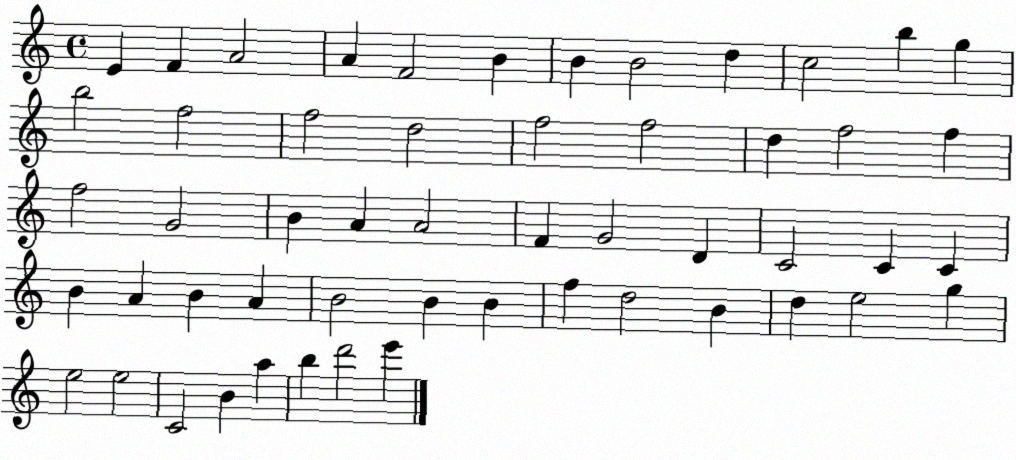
X:1
T:
M:C
L:1/8
K:C
E2 F2 A4 | A2 F4 B2 | B2 B4 d2 | c4 b2 g2 |
b4 f4 | f4 d4 | f4 f4 | d2 f4 f2 |
f4 G4 | B2 A2 A4 | F2 G4 D2 | C4 C2 C2 |
B2 A2 B2 A2 | B4 B2 B2 | f2 d4 B2 | d2 e4 g2 |
e4 e4 | C4 B2 a2 | b2 d'4 e'2 |]